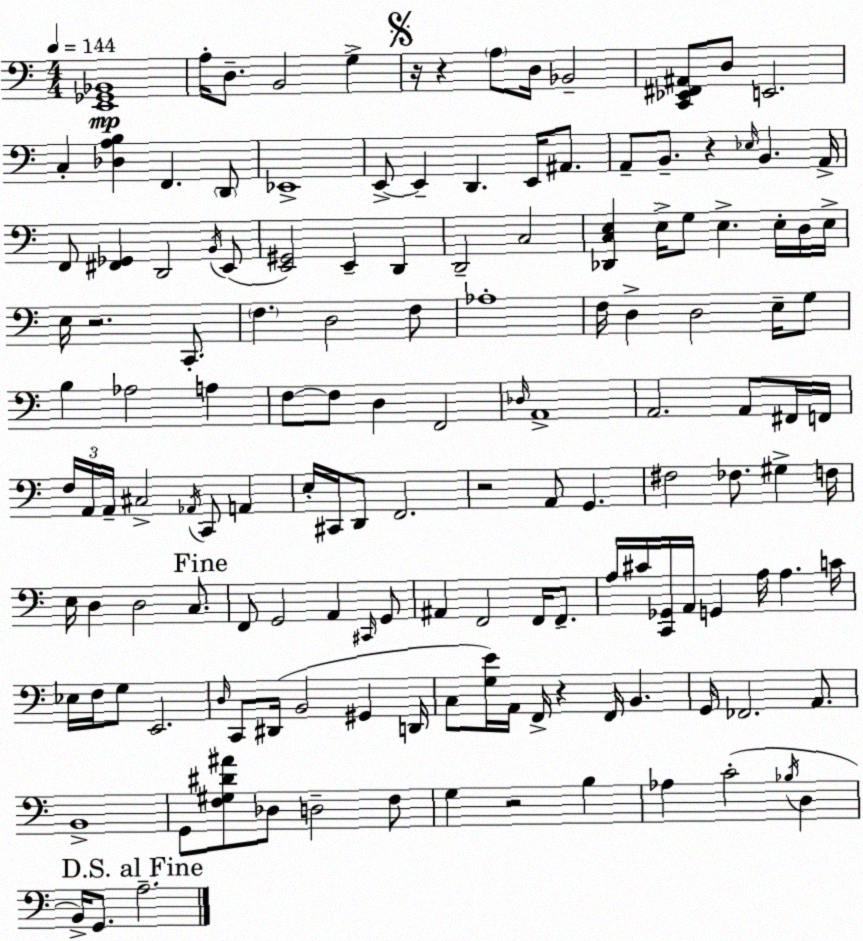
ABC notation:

X:1
T:
M:4/4
L:1/8
Q:1/4=144
K:C clef=bass
!mp![E,,_G,,_B,,]8 | .A,/2 !tenuto!D,3/2 B,,4 !accent!G,2 !segno!| z/2 z2 A, D,/2 !tenuto!_B,,4 | [C,,_E,,^F,,^A,,] D, =E,,6 |
.C,2 [_D,A,B,]2 F,,3 =D,, | !accent!_E,,8 | !accent!E,,- !tenuto!E,,2 D,,3 E,,/2 ^A,,3/2 | !tenuto!A,, !tenuto!B,,3/2 z2 {_E,/2} B,,3 !accent!A,,/2 |
F,, [^F,,_G,,]2 D,,4 {/B,,/2} (E,, | [E,,^G,,]4) !tenuto!E,,2 D,,2 | !tenuto!D,,4 C,4 | [_D,,C,E,]2 !accent!E,/2 G, !accent!E,3 .E,/2 =D,/2 !accent!E,/2 |
E,/2 z6 .C,,3/2 | F,3 D,4 F, | ._A,8 | F,/2 !accent!D,2 D,4 !tenuto!E,/2 G, |
B,2 _A,4 =A,2 | F,- F, D,2 F,,4 | {_D,/2} !accent!A,,8 | A,,6 A,, ^F,,/2 =F,,/2 |
(3F,/2 A,,/2 !tenuto!A,,/2 !accent!^C,4 {/_A,,/2} =C,, =A,,2 | .E,/2 ^C,,/2 D,, F,,6 | z4 A,, G,,3 | ^F,4 _F,3/2 !accent!^G,2 =F,/2 |
E,/2 D,2 D,4 C,3/2 "^Fine"| F,, G,,4 A,,2 {^C,,/2} G,, | ^A,,2 F,,4 F,,/2 !tenuto!F,,3/2 | A,/2 ^C/2 [=C,,_G,,]/2 A,,/2 =G,,2 A,/2 A,3 =C/2 |
_E,/2 F,/2 G, =E,,6 | {D,/2} C,, (^D,,/2 B,,4 ^G,,2 =D,,/2 | C, [G,E]/2) A,,/2 !accent!F,,/2 z2 F,,/2 B,,3 | G,,/2 _F,,6 A,,3/2 |
!accent!B,,8 | G,, [F,^G,^D^A] _D, !tenuto!=D,4 F, | G,2 z4 B,2 | _A,2 (.C4 {/_B,/2} D,2 |
!accent!B,,/2) G,,3/2 !tenuto!A,6 "^D.S. al Fine"|]